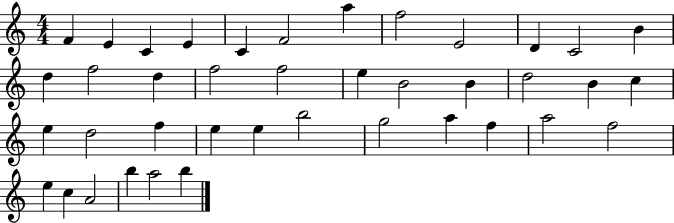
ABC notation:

X:1
T:
M:4/4
L:1/8
K:C
F2 E2 C2 E2 | C2 F4 a2 | f4 E4 | D2 C4 B2 |
d2 f4 d2 | f4 f4 | e2 B4 B2 | d4 B2 c2 |
e2 d4 f2 | e2 e2 b4 | g4 a2 f2 | a4 f4 |
e2 c2 A4 | b2 a4 b2 |]